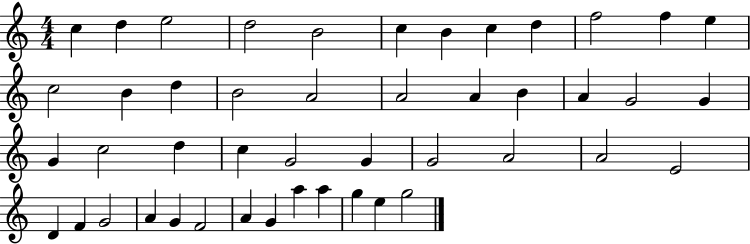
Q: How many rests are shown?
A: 0